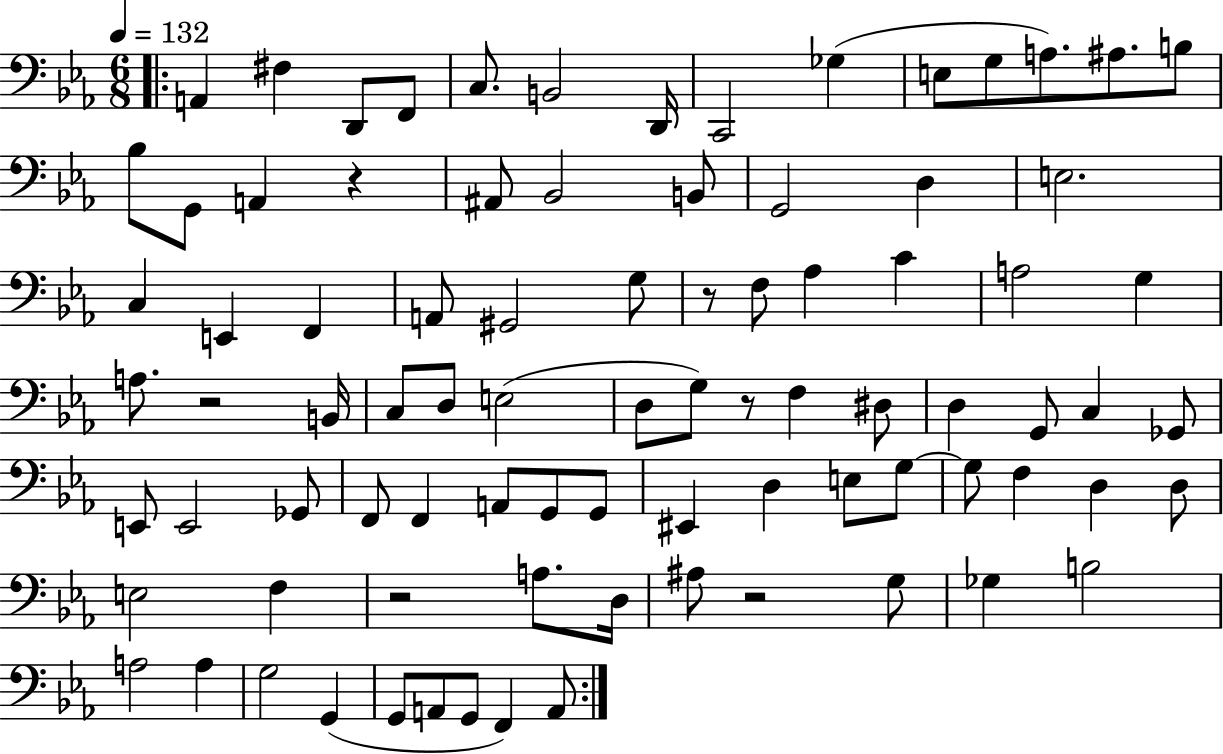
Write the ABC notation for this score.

X:1
T:
M:6/8
L:1/8
Q:1/4=132
K:Eb clef=bass
|: =A,,2 ^F,2 D,, =F,, | C,3/2 =B,,4 D,,/2 | C,,4 (_G,2 | =E, G, =A,3/2) ^A,3/2 =B, |
B, G,, =A,,2 z2 | ^A,, B,,4 =B,, | G,,4 D,2 | =E,6 |
C,2 =E,,2 F,,2 | =A,, ^G,,4 =G, | z F, A,2 C2 | =A,4 G,2 |
=A,3/2 z4 =B,,/2 | C, D, (=E,4 | D, G,) z F,2 ^D, | D,2 G,, C,2 _G,, |
=E,, =E,,4 _G,, | F,, F,,2 =A,, G,, G,, | ^E,,2 D,2 =E, G,- | G, F,2 D,2 D, |
=E,4 F,2 | z4 =A,3/2 D,/2 | ^A, z4 G, | _G,2 =B,4 |
=A,4 =A,2 | G,4 (G,,2 | G,, =A,, G,, F,,2) =A,, :|